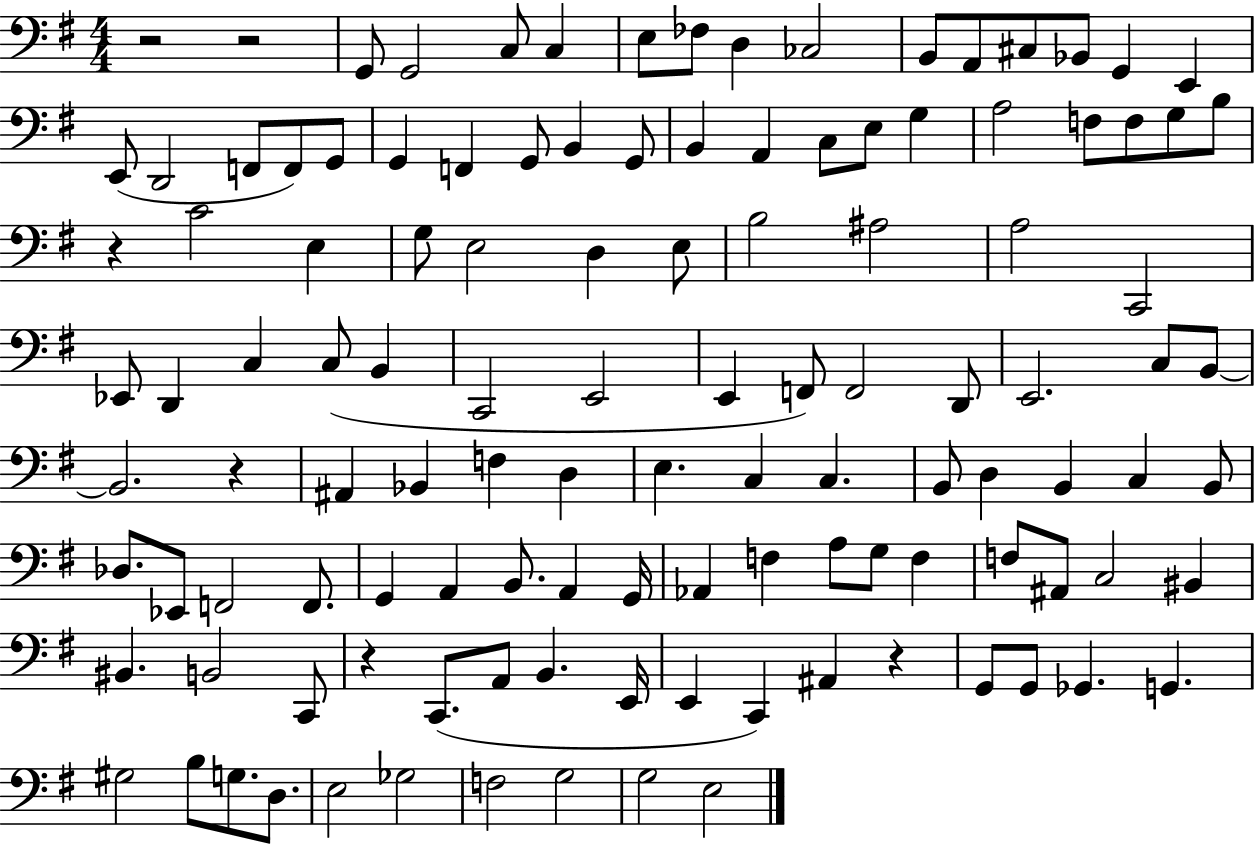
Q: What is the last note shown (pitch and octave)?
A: E3